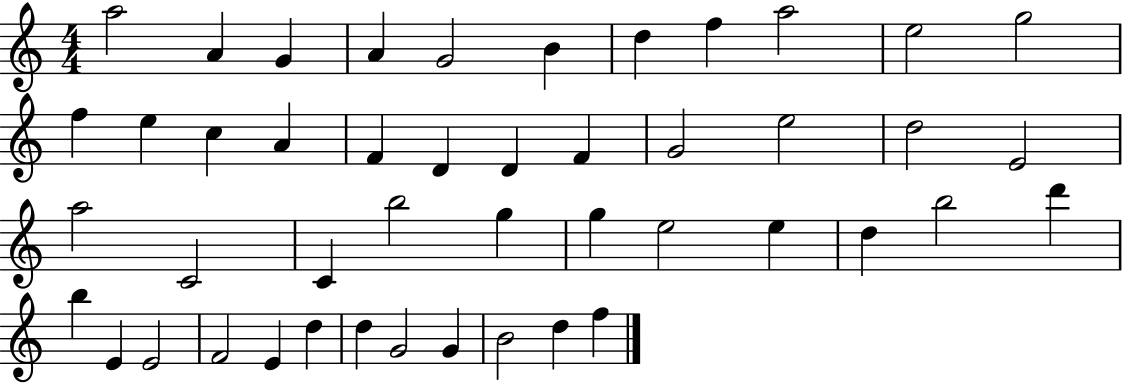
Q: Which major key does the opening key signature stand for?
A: C major